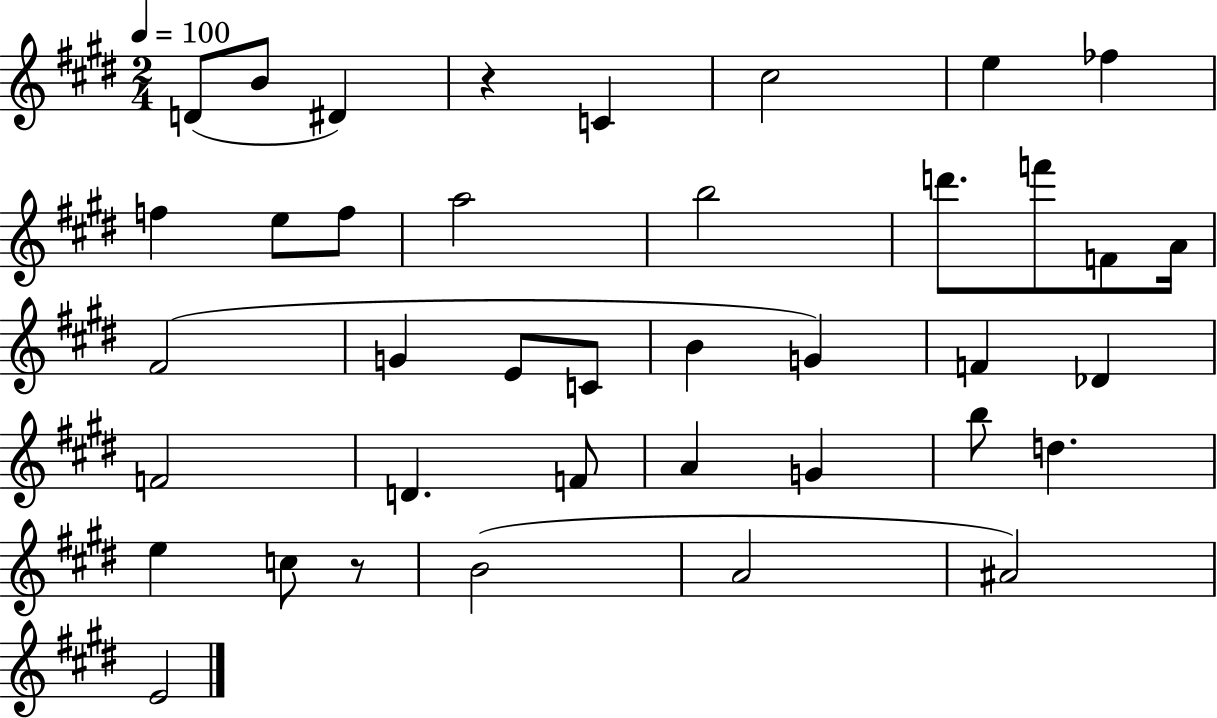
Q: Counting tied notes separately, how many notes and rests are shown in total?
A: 39